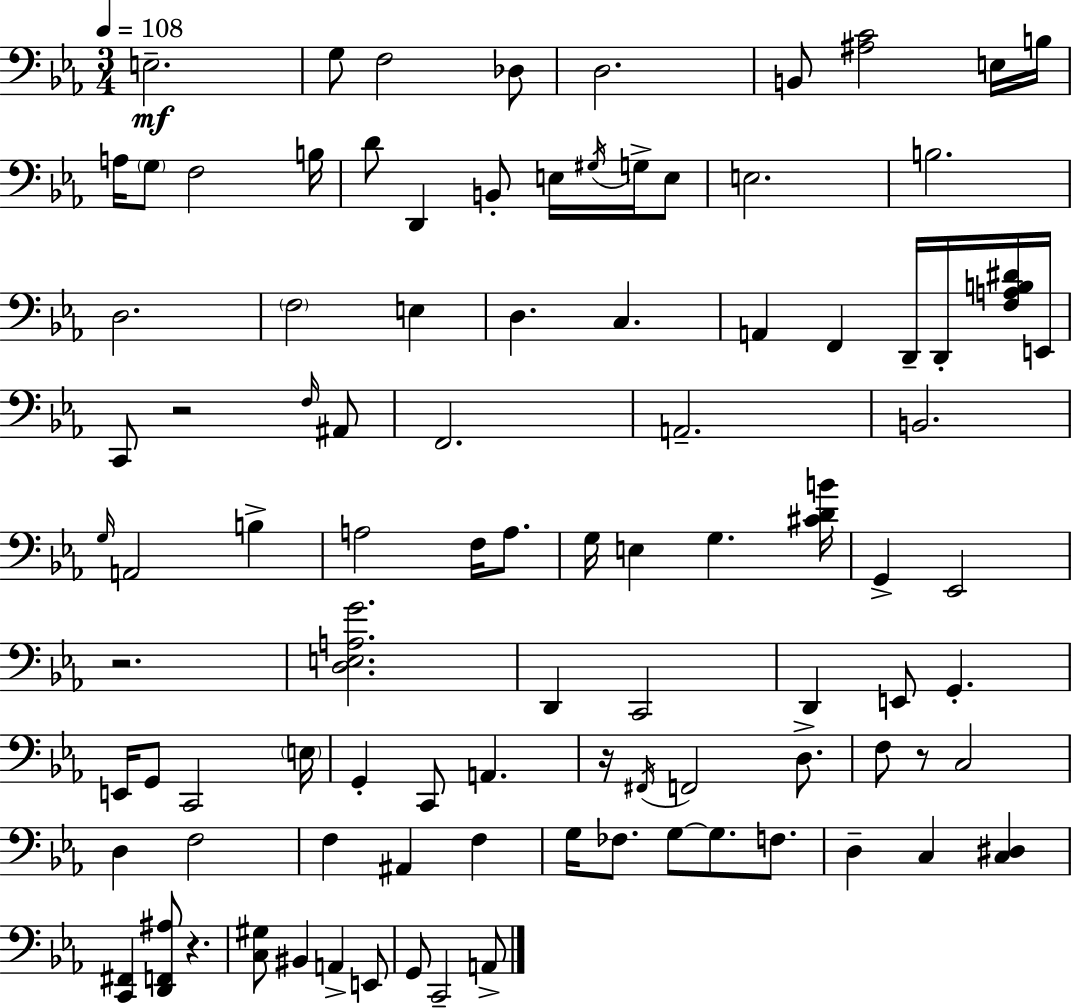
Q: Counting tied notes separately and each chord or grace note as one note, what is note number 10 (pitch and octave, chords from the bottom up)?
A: A3